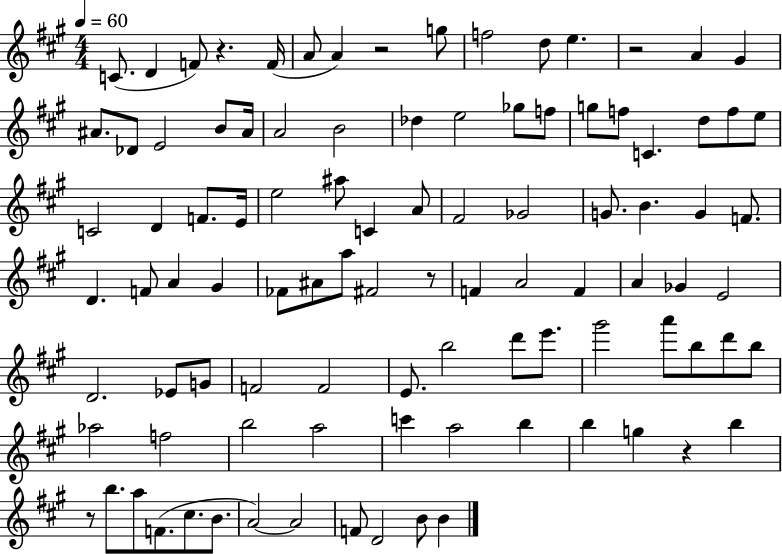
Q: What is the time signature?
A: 4/4